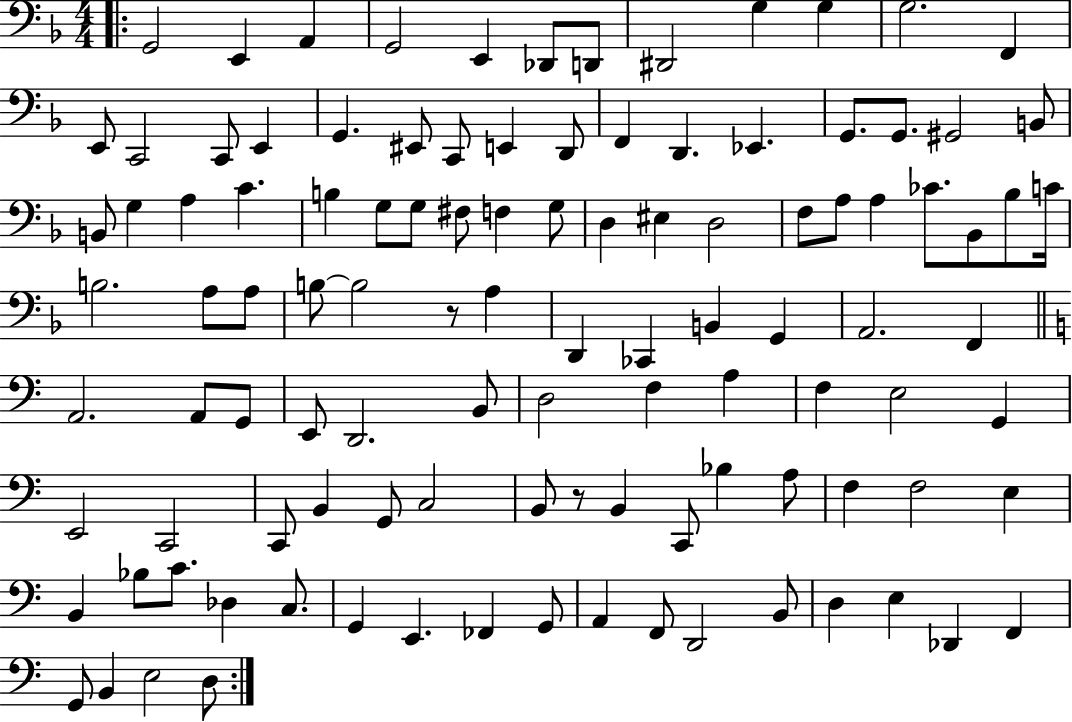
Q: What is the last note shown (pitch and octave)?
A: D3